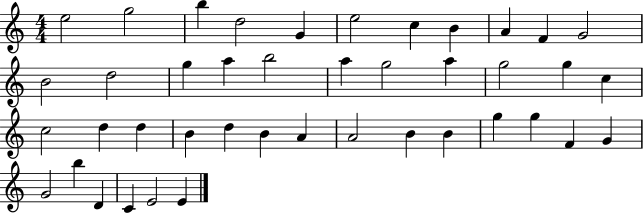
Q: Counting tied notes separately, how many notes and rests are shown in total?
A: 42